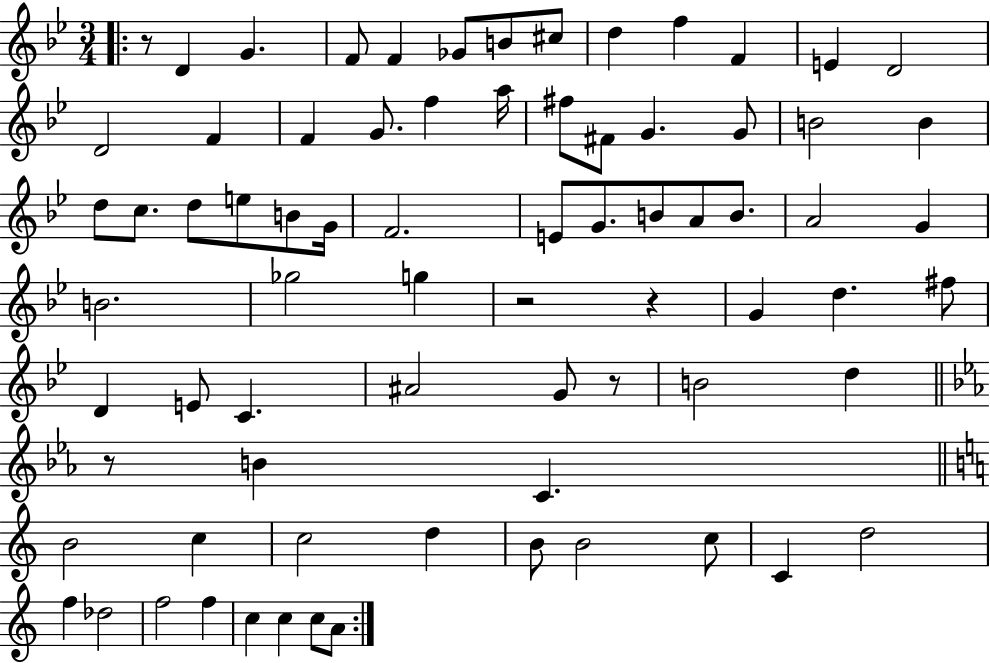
X:1
T:
M:3/4
L:1/8
K:Bb
|: z D2 G3 | F F2 _G =B ^c | d2 f2 F2 | =E2 D4 |
D4 F2 | F2 G3/2 f2 a/2 | ^f ^F G3 G | =B4 =B2 |
d c3/2 d =e =B G/2 | F6 | =E G3/2 =B A =B3/2 | A4 G2 |
=B6 | _g4 =g2 | z4 z2 | G2 d3 ^f |
D2 =E C3 | ^A4 G z | =B4 d2 ||
K:Cm
z =B2 C3 ||
K:Am
B4 c2 | c4 d2 | B B4 c | C2 d4 |
f2 _d4 | f4 f2 | c2 c2 c A :|